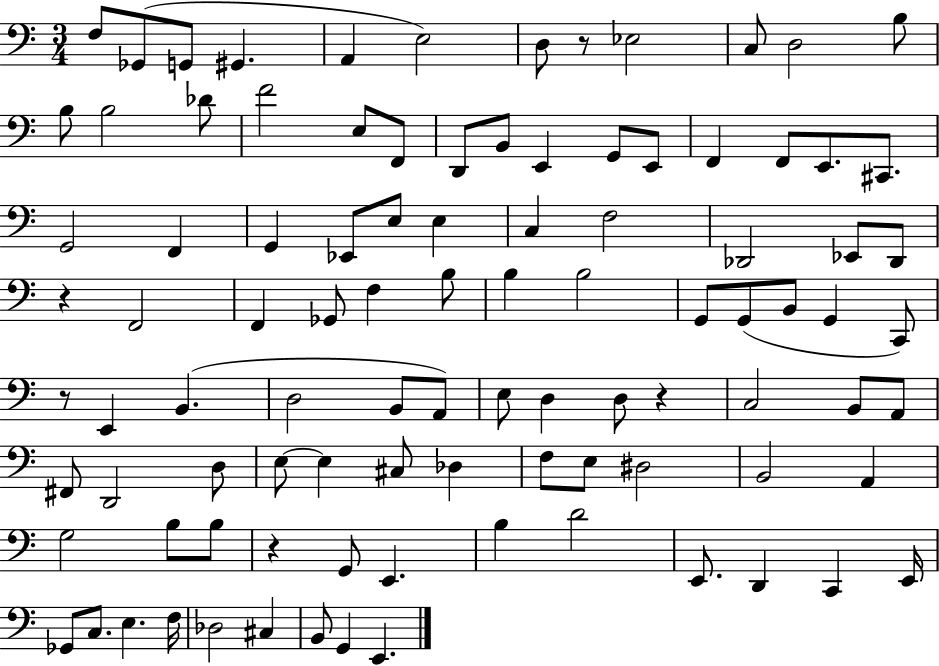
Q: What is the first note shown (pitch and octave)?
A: F3